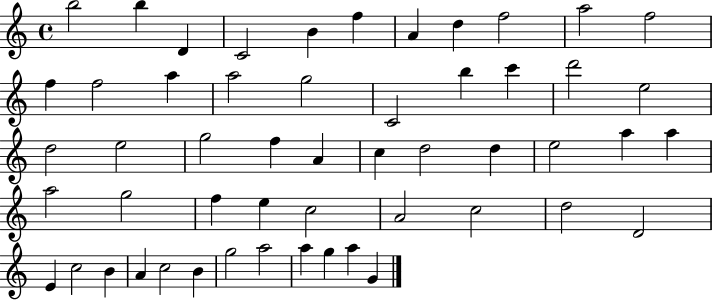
{
  \clef treble
  \time 4/4
  \defaultTimeSignature
  \key c \major
  b''2 b''4 d'4 | c'2 b'4 f''4 | a'4 d''4 f''2 | a''2 f''2 | \break f''4 f''2 a''4 | a''2 g''2 | c'2 b''4 c'''4 | d'''2 e''2 | \break d''2 e''2 | g''2 f''4 a'4 | c''4 d''2 d''4 | e''2 a''4 a''4 | \break a''2 g''2 | f''4 e''4 c''2 | a'2 c''2 | d''2 d'2 | \break e'4 c''2 b'4 | a'4 c''2 b'4 | g''2 a''2 | a''4 g''4 a''4 g'4 | \break \bar "|."
}